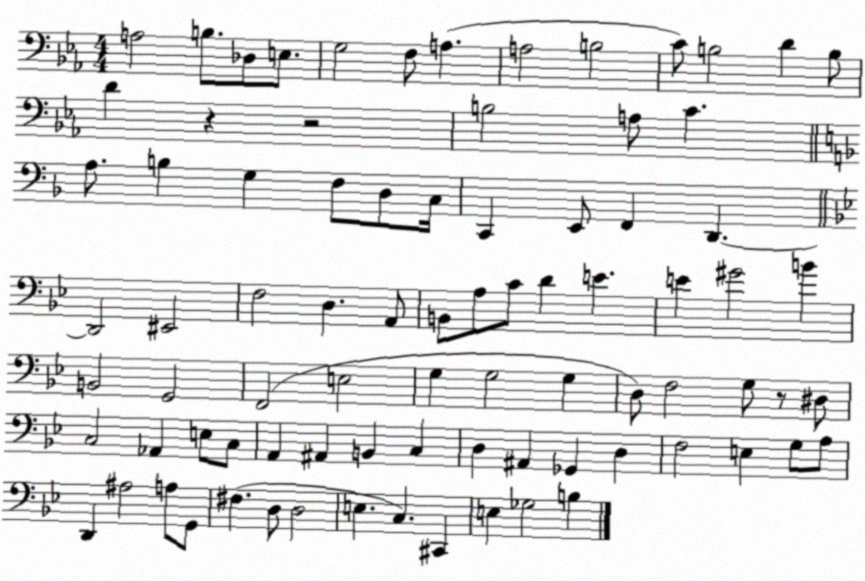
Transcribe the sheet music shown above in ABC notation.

X:1
T:
M:4/4
L:1/8
K:Eb clef=bass
=A,4 =B,3/2 _D, =E,3/2 | G,4 F, (=A,3 | =A,4 =B,4 | C) =B,4 D2 =B, |
D2 z2 z4 | =B,4 =A, C3 ||
K:Dm clef=bass
A,3/2 =B,2 G,2 F, D, C,/2 | C,,2 E,, F,,2 D,,3- ||
K:Bb clef=bass
D,,4 ^E,,4 | F,4 D,3 A,, | =B,, A, C D2 =E3 | =E2 ^G4 =B2 |
=B,,4 G,,4 | (F,,4 =E,4 | G,2 G,4 G,2 | D,) F,4 G, z ^D, |
C,4 _A,,2 =E, C, | A,,2 ^A,,2 =B,,2 C,2 | D,2 ^A,,2 _G,,2 D,2 | F,4 =E,2 G, A, |
D,,2 ^A,4 =A, G,, | (^F,3 D, D,4 | =E,3 C,3) ^C,,2 | =E,2 _G,4 =B,2 |]